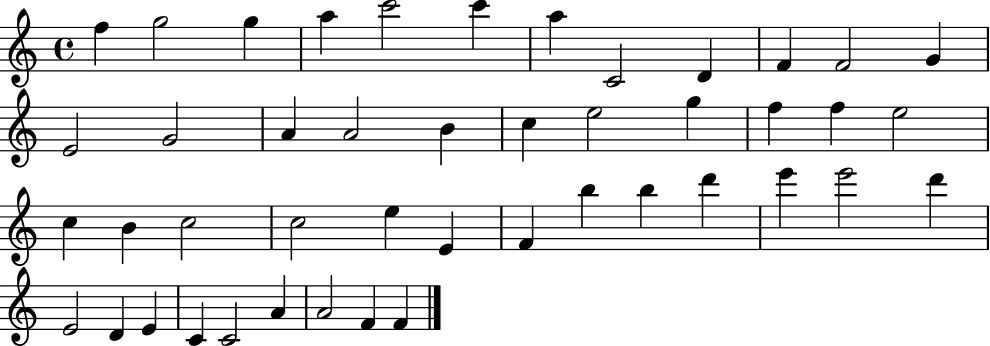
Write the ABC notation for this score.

X:1
T:
M:C
L:1/8
K:C
f2 g4 g2 | a2 c'4 c'2 | a2 C4 D2 | F2 F4 G2 |
E4 G4 | A2 A4 B2 | c2 e4 g2 | f2 f2 e4 |
c2 B2 c4 | c4 e2 E2 | F2 b2 b2 d'2 | e'2 e'4 d'2 |
E4 D2 E2 | C2 C4 A2 | A4 F2 F2 |]